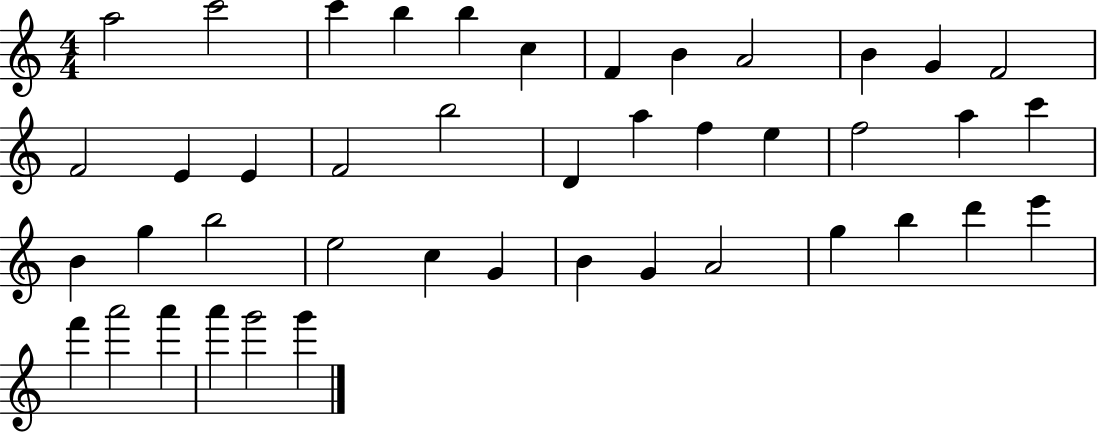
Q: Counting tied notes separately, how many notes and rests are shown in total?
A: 43